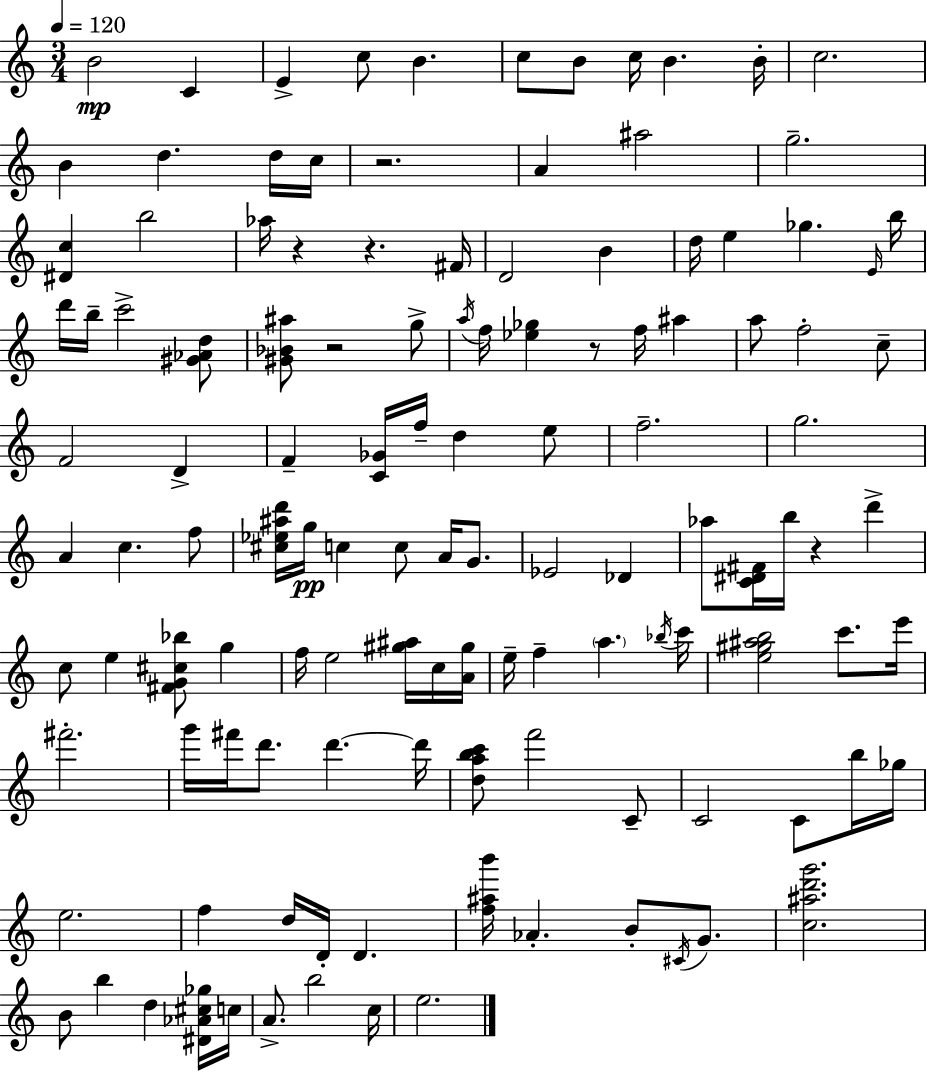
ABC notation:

X:1
T:
M:3/4
L:1/8
Q:1/4=120
K:C
!mp!B4 C2 | !accent!E2 c B3 | c B c/2 B3 .B/2 | c6 |
B2 d3 d/2 c/2 | z6 | A2 ^a4 | !tenuto!g6 |
[^Dc]2 b4 | _a/2 z2 z3 ^F/2 | D4 B2 | d/2 e2 _g3 {E/2} b/2 |
d'/2 !tenuto!b/2 !accent!c'4 [^G_Ad] | [^G_B^a] z4 !accent!=g | {/a/2} f/2 [_e_g]2 z f/2 ^a2 | a .f4 !tenuto!c |
F4 !accent!D2 | !tenuto!F2 [C_G]/2 !tenuto!f/2 d2 e | !tenuto!f6 | g6 |
A2 c3 f | [^c_e^ad']/2 !pp!g/2 =c2 =c =A/2 G3/2 | _E4 _D2 | _a [C^D^F]/2 b/2 z2 !accent!=d'2 |
c e2 [^FG^c_b] g2 | f/2 e4 [^g^a]/2 c/2 [=A^g]/2 | !tenuto!e/2 !tenuto!f2 a3 {/_b/2} c'/2 | [e^g^ab]4 c'3/2 e'/2 |
.^f'6 | g'/2 ^f'/2 d'3/2 d'3- d'/2 | [dabc'] f'4 !tenuto!C | C4 C b/2 _g/2 |
e6 | f2 d/2 .D/2 D3 | [f^ab']/2 ._A3 .B {/^C/2} G3/2 | [c^ad'g']6 |
B b2 d2 [^D_A^c_g]/2 =c/2 | !accent!A3/2 b4 c/2 | e6 |]